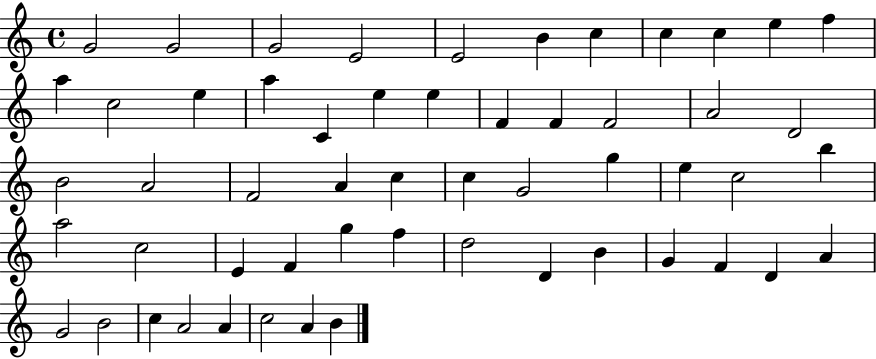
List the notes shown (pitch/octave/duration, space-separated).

G4/h G4/h G4/h E4/h E4/h B4/q C5/q C5/q C5/q E5/q F5/q A5/q C5/h E5/q A5/q C4/q E5/q E5/q F4/q F4/q F4/h A4/h D4/h B4/h A4/h F4/h A4/q C5/q C5/q G4/h G5/q E5/q C5/h B5/q A5/h C5/h E4/q F4/q G5/q F5/q D5/h D4/q B4/q G4/q F4/q D4/q A4/q G4/h B4/h C5/q A4/h A4/q C5/h A4/q B4/q